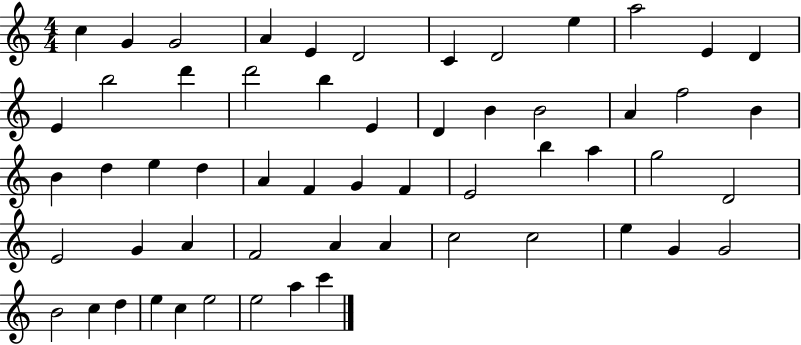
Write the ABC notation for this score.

X:1
T:
M:4/4
L:1/8
K:C
c2 G2 G4 | A2 E2 D4 | C2 D4 e2 | a4 E2 D2 |
E2 b4 d'2 | d'4 b2 E2 | D2 B2 B4 | A2 f4 B2 |
B2 d2 e2 d2 | A2 F2 G2 F2 | E4 b2 a2 | g4 D4 |
E4 G2 A2 | F4 A2 A2 | c4 c4 | e2 G2 G4 |
B4 c2 d2 | e2 c2 e4 | e4 a2 c'2 |]